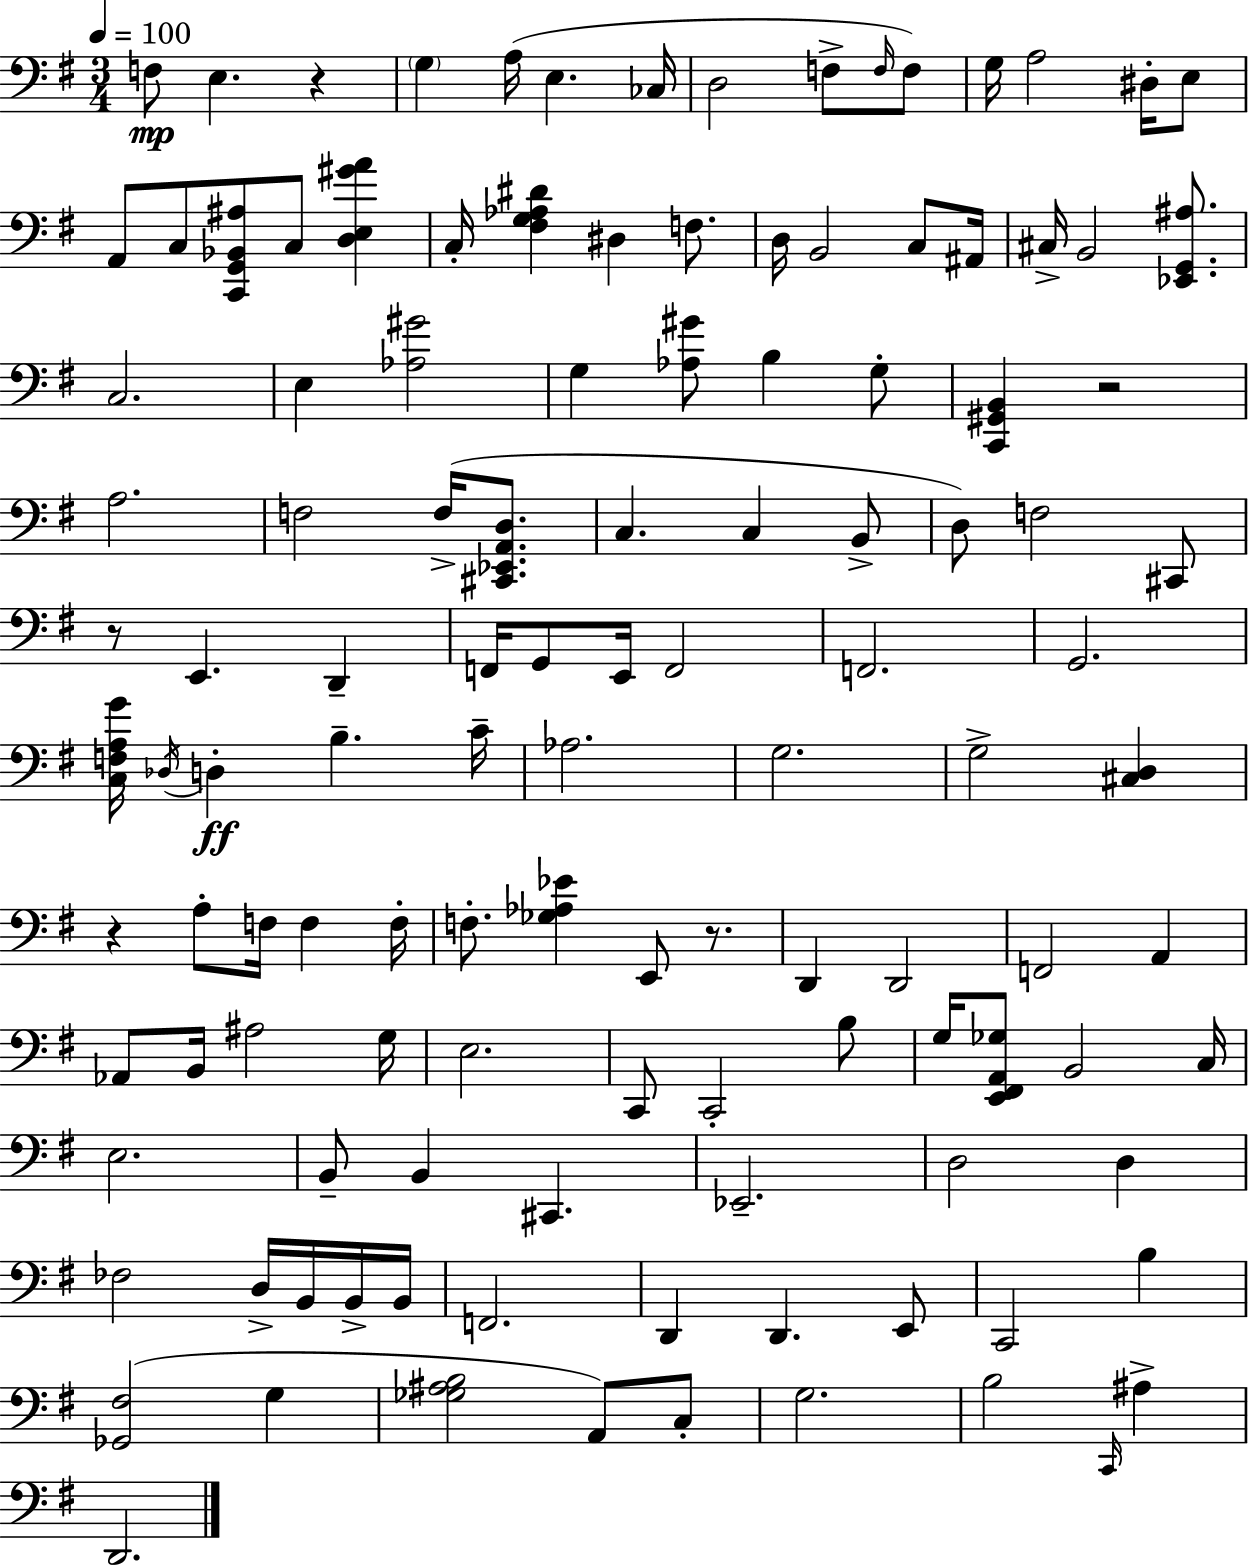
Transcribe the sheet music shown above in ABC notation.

X:1
T:
M:3/4
L:1/8
Q:1/4=100
K:Em clef=bass
!mp!=F, E,3 z2 | G,2 (A,/2 E,3 _C,/2 | D,4 !accent!=F, {=F,/2} =F,) | G,/2 A,4 .^D,/2 E, |
A,, C, [C,,G,,_B,,^A,] C, [D,E,^G=A]2 | .C,/2 [F,G,_A,^D]2 ^D,2 =F,3/2 | D,/2 B,,4 C, ^A,,/2 | !accent!^C,/2 B,,4 [_E,,G,,^A,]3/2 |
C,6 | E,2 [_A,^G]4 | G,2 [_A,^G] B,2 .=G, | [C,,^G,,B,,]2 z4 |
A,6 | =F,4 (!accent!=F,/2 [^C,,_E,,A,,D,]3/2 | C,3 C,2 !accent!B,, | D,) =F,4 ^C,, |
z E,,3 !tenuto!D,,2 | =F,,/2 G,, E,,/2 =F,,4 | =F,,6 | G,,6 |
[C,=F,A,G]/2 {/_D,/2} !ff!.=D,2 !tenuto!B,3 !tenuto!C/2 | _A,6 | G,6 | !accent!G,4 [^C,D,]2 |
z2 .A, =F,/2 =F,2 .=F,/2 | .=F,3/2 [_G,_A,_E]2 =E,, z3/2 | D,,2 D,,4 | =F,,4 A,,2 |
_A,, B,,/2 ^A,4 G,/2 | E,6 | C,, .C,,4 B, | G,/2 [E,,F,,A,,_G,] B,,4 C,/2 |
E,6 | !tenuto!B,, B,,2 ^C,,3 | !tenuto!_E,,6 | D,4 D,2 |
_F,4 !accent!D,/2 B,,/2 !accent!B,,/2 B,,/2 | =F,,6 | D,,2 D,,3 E,, | C,,4 B,2 |
([_G,,F,]4 =G,2 | [_G,^A,B,]4 =A,,) .C, | G,6 | B,4 {C,,/2} !accent!^A,2 |
D,,6 |]